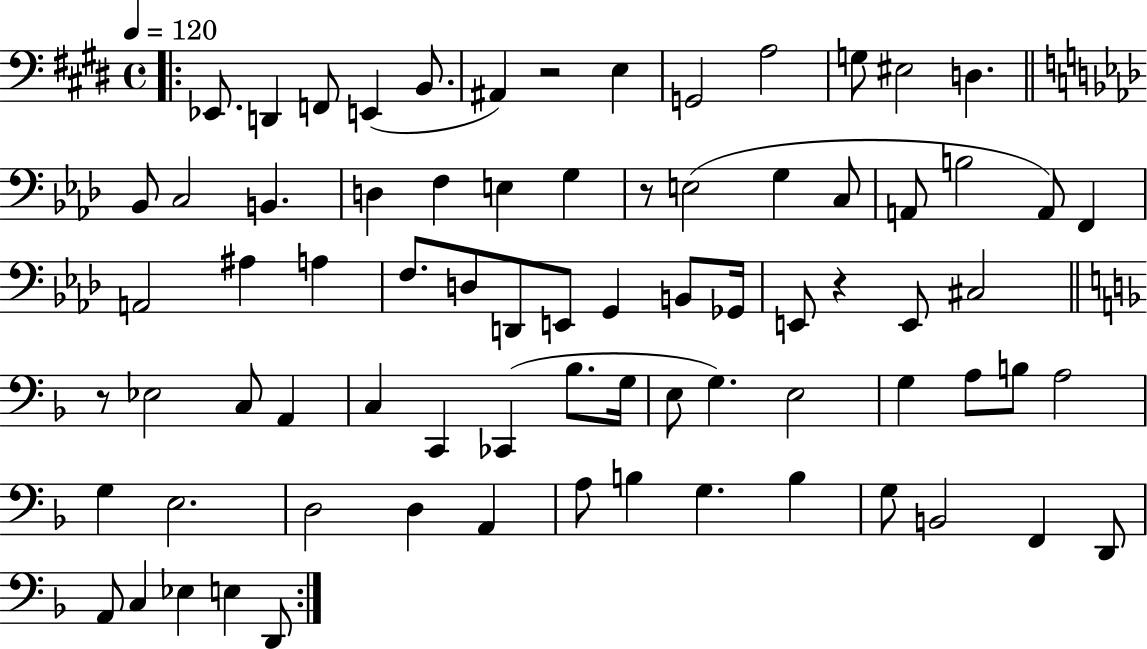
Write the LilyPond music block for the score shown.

{
  \clef bass
  \time 4/4
  \defaultTimeSignature
  \key e \major
  \tempo 4 = 120
  \repeat volta 2 { \bar ".|:" ees,8. d,4 f,8 e,4( b,8. | ais,4) r2 e4 | g,2 a2 | g8 eis2 d4. | \break \bar "||" \break \key aes \major bes,8 c2 b,4. | d4 f4 e4 g4 | r8 e2( g4 c8 | a,8 b2 a,8) f,4 | \break a,2 ais4 a4 | f8. d8 d,8 e,8 g,4 b,8 ges,16 | e,8 r4 e,8 cis2 | \bar "||" \break \key f \major r8 ees2 c8 a,4 | c4 c,4 ces,4( bes8. g16 | e8 g4.) e2 | g4 a8 b8 a2 | \break g4 e2. | d2 d4 a,4 | a8 b4 g4. b4 | g8 b,2 f,4 d,8 | \break a,8 c4 ees4 e4 d,8 | }
}